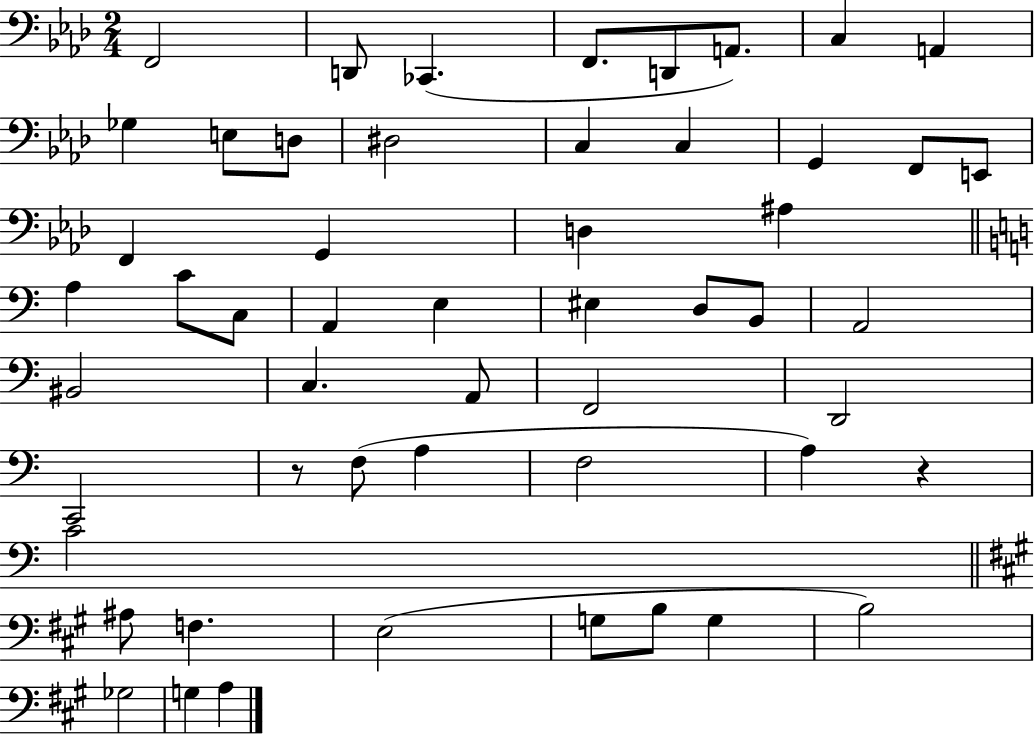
X:1
T:
M:2/4
L:1/8
K:Ab clef=bass
F,,4 | =D,, (_C,,3 | F,,3/2 =D,, =A,,3/2) | C,2 =A,,2 |
_G,2 =E, =D, | ^D,4 | C,2 C,2 | G,,2 F,, =E,, |
F,,2 G,,2 | =D,2 ^A,2 ||
K:C clef=bass
A,2 C C, | A,,2 E,2 | ^E,2 D, B,, | A,,4 |
^B,,4 | C,3 A,, | F,,4 | D,,4 |
C,,4 | z (F, A,2 | F,4 | A,2) z2 |
C4 ||
K:A clef=bass
^A, =F,3 | (E,4 | =G, B, =G,2 | B,4) |
_G,4 | =G,2 A,2 |]